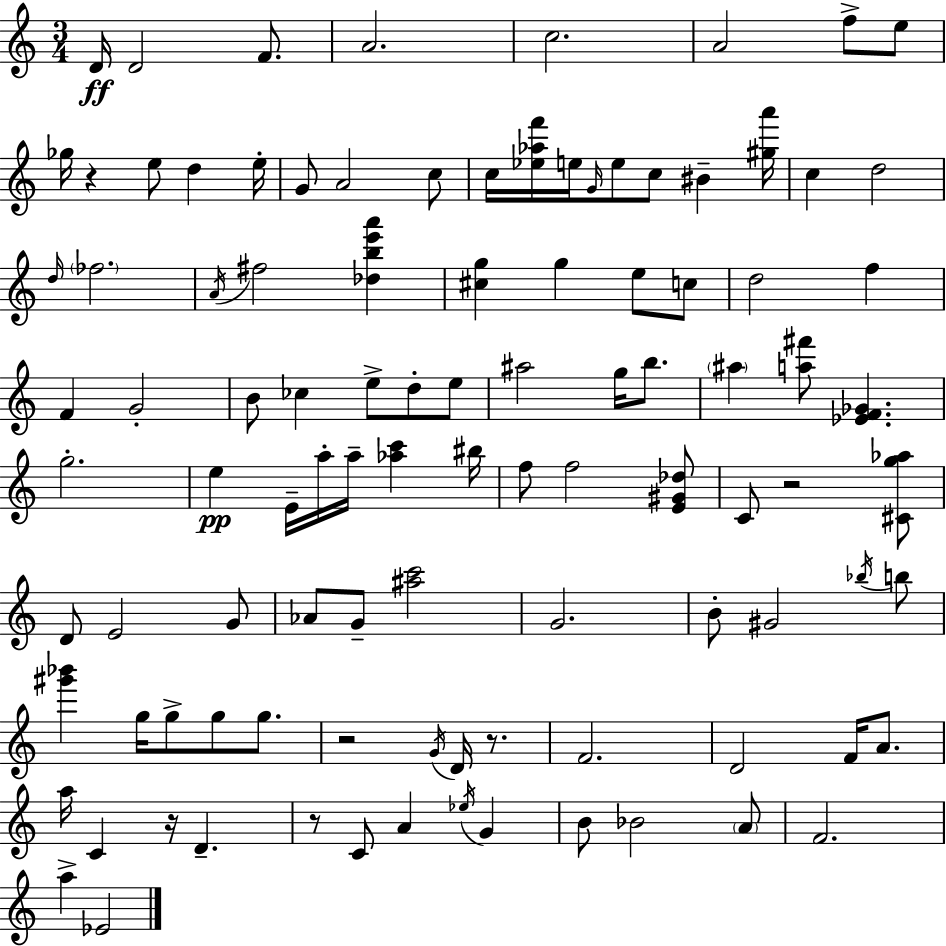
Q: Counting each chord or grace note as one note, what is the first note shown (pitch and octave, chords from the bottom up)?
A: D4